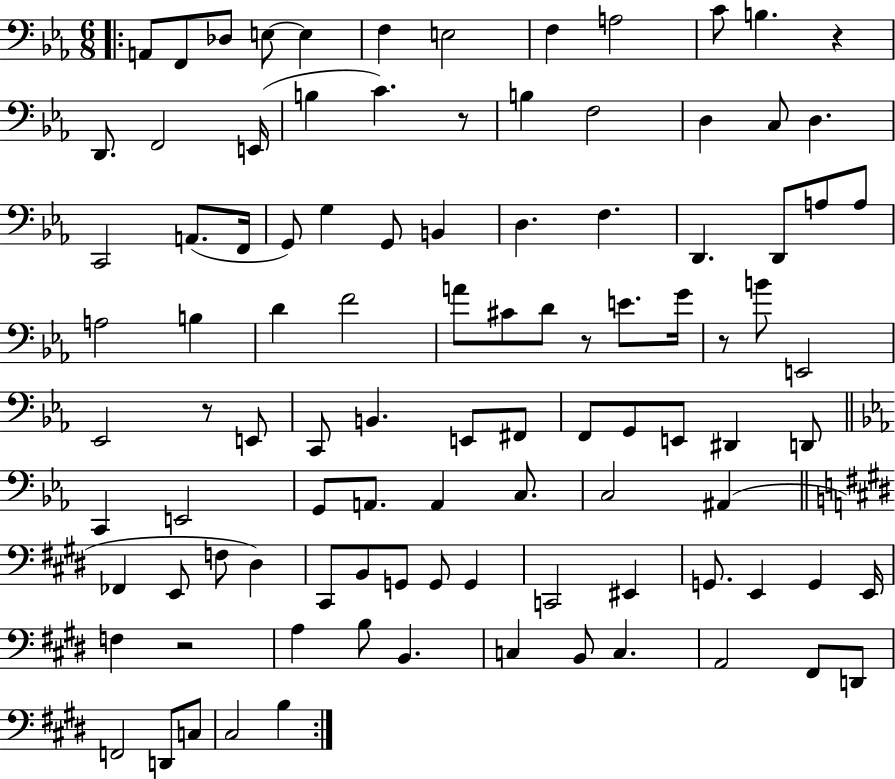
A2/e F2/e Db3/e E3/e E3/q F3/q E3/h F3/q A3/h C4/e B3/q. R/q D2/e. F2/h E2/s B3/q C4/q. R/e B3/q F3/h D3/q C3/e D3/q. C2/h A2/e. F2/s G2/e G3/q G2/e B2/q D3/q. F3/q. D2/q. D2/e A3/e A3/e A3/h B3/q D4/q F4/h A4/e C#4/e D4/e R/e E4/e. G4/s R/e B4/e E2/h Eb2/h R/e E2/e C2/e B2/q. E2/e F#2/e F2/e G2/e E2/e D#2/q D2/e C2/q E2/h G2/e A2/e. A2/q C3/e. C3/h A#2/q Fb2/q E2/e F3/e D#3/q C#2/e B2/e G2/e G2/e G2/q C2/h E#2/q G2/e. E2/q G2/q E2/s F3/q R/h A3/q B3/e B2/q. C3/q B2/e C3/q. A2/h F#2/e D2/e F2/h D2/e C3/e C#3/h B3/q